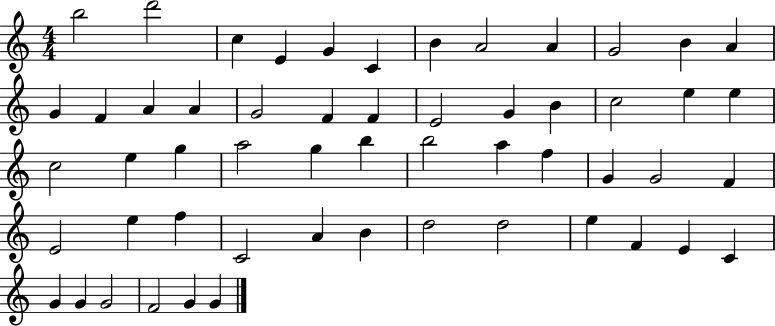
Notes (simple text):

B5/h D6/h C5/q E4/q G4/q C4/q B4/q A4/h A4/q G4/h B4/q A4/q G4/q F4/q A4/q A4/q G4/h F4/q F4/q E4/h G4/q B4/q C5/h E5/q E5/q C5/h E5/q G5/q A5/h G5/q B5/q B5/h A5/q F5/q G4/q G4/h F4/q E4/h E5/q F5/q C4/h A4/q B4/q D5/h D5/h E5/q F4/q E4/q C4/q G4/q G4/q G4/h F4/h G4/q G4/q